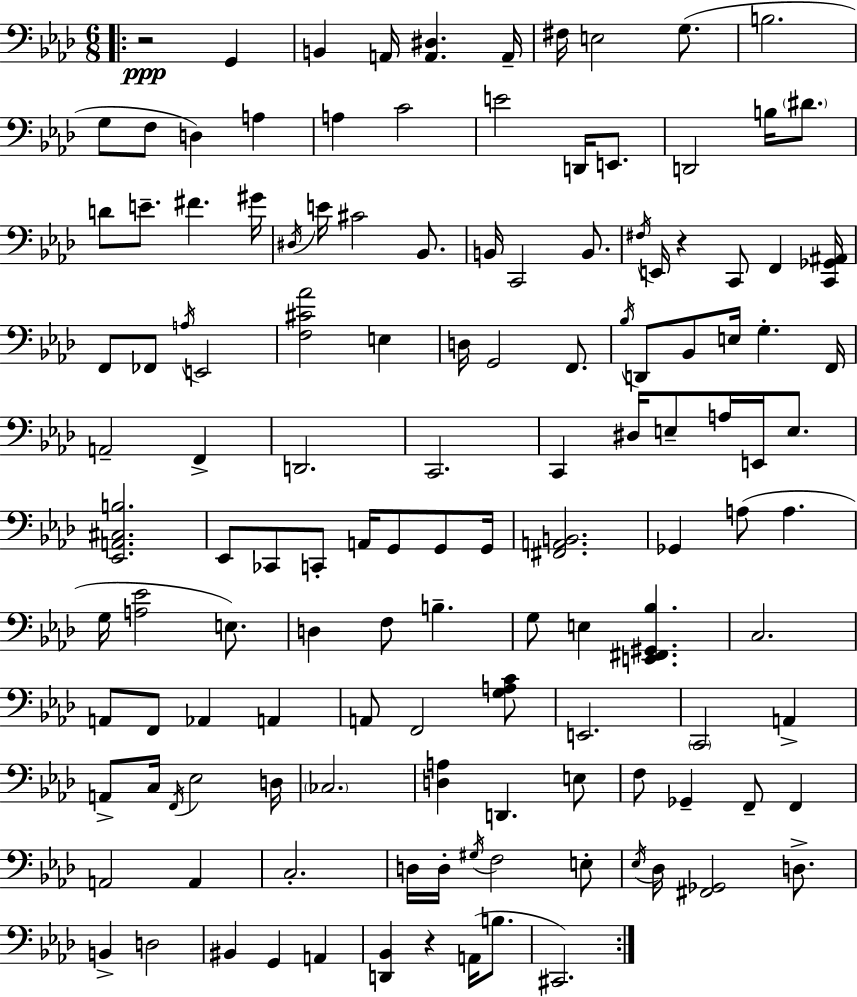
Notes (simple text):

R/h G2/q B2/q A2/s [A2,D#3]/q. A2/s F#3/s E3/h G3/e. B3/h. G3/e F3/e D3/q A3/q A3/q C4/h E4/h D2/s E2/e. D2/h B3/s D#4/e. D4/e E4/e. F#4/q. G#4/s {D#3/s} E4/s C#4/h Bb2/e. B2/s C2/h B2/e. {F#3/s} E2/s R/q C2/e F2/q [C2,Gb2,A#2]/s F2/e Fb2/e {A3/s} E2/h [F3,C#4,Ab4]/h E3/q D3/s G2/h F2/e. {Bb3/s} D2/e Bb2/e E3/s G3/q. F2/s A2/h F2/q D2/h. C2/h. C2/q D#3/s E3/e A3/s E2/s E3/e. [Eb2,A2,C#3,B3]/h. Eb2/e Cb2/e C2/e A2/s G2/e G2/e G2/s [F#2,A2,B2]/h. Gb2/q A3/e A3/q. G3/s [A3,Eb4]/h E3/e. D3/q F3/e B3/q. G3/e E3/q [E2,F#2,G#2,Bb3]/q. C3/h. A2/e F2/e Ab2/q A2/q A2/e F2/h [G3,A3,C4]/e E2/h. C2/h A2/q A2/e C3/s {F2/s} Eb3/h D3/s Cb3/h. [D3,A3]/q D2/q. E3/e F3/e Gb2/q F2/e F2/q A2/h A2/q C3/h. D3/s D3/s {G#3/s} F3/h E3/e {Eb3/s} Db3/s [F#2,Gb2]/h D3/e. B2/q D3/h B#2/q G2/q A2/q [D2,Bb2]/q R/q A2/s B3/e. C#2/h.